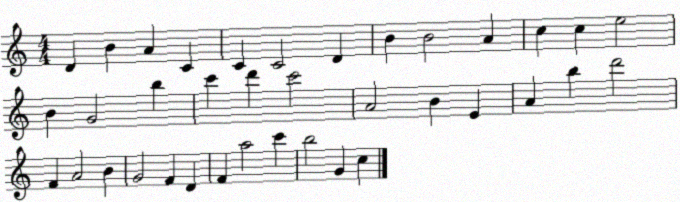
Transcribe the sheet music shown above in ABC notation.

X:1
T:
M:4/4
L:1/8
K:C
D2 B2 A2 C2 | C2 C4 D2 | B2 B4 A2 | c2 c2 e4 |
B2 G4 b2 | c'2 d'2 c'4 | A4 B2 E2 | A2 b2 d'4 |
F2 A4 B2 | G4 F2 D2 | F2 a4 c'2 | b4 G2 c2 |]